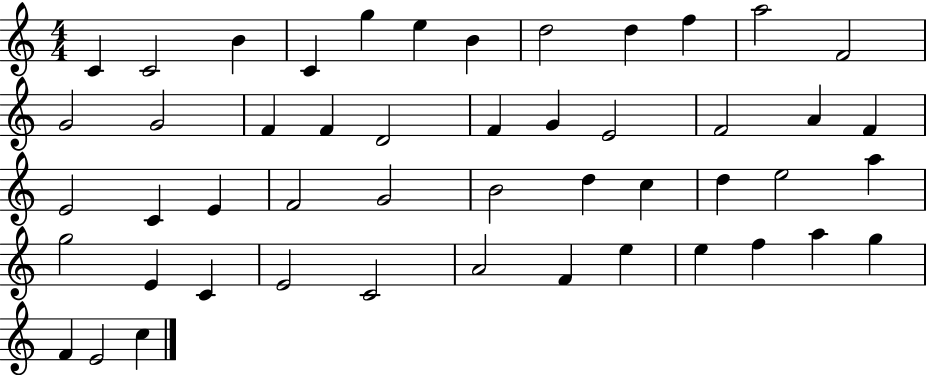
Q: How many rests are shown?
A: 0